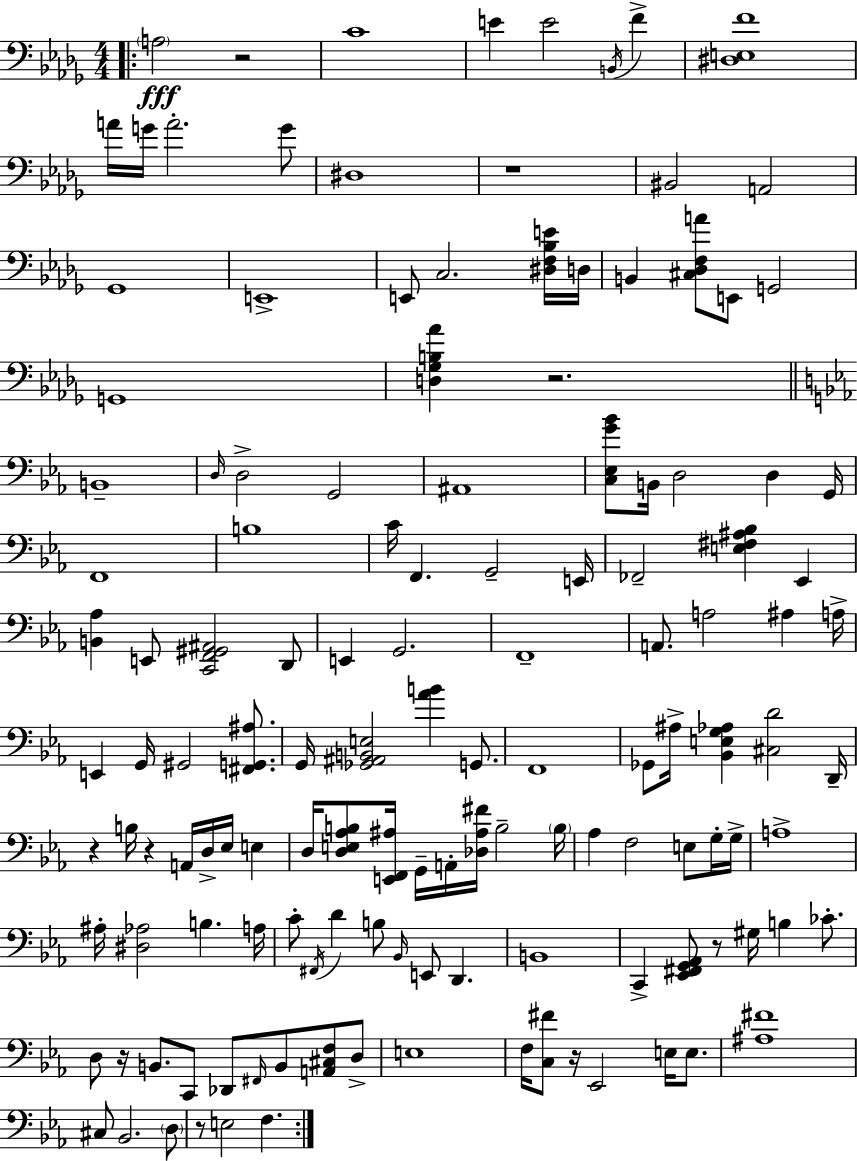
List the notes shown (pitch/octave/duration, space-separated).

A3/h R/h C4/w E4/q E4/h {B2/s} F4/q [D#3,E3,F4]/w A4/s G4/s A4/h. G4/e D#3/w R/w B#2/h A2/h Gb2/w E2/w E2/e C3/h. [D#3,F3,Bb3,E4]/s D3/s B2/q [C#3,Db3,F3,A4]/e E2/e G2/h G2/w [D3,Gb3,B3,Ab4]/q R/h. B2/w {D3/s} D3/h G2/h A#2/w [C3,Eb3,G4,Bb4]/e B2/s D3/h D3/q G2/s F2/w B3/w C4/s F2/q. G2/h E2/s Fb2/h [E3,F#3,A#3,Bb3]/q Eb2/q [B2,Ab3]/q E2/e [C2,F2,G#2,A#2]/h D2/e E2/q G2/h. F2/w A2/e. A3/h A#3/q A3/s E2/q G2/s G#2/h [F#2,G2,A#3]/e. G2/s [Gb2,A#2,B2,E3]/h [Ab4,B4]/q G2/e. F2/w Gb2/e A#3/s [Bb2,E3,G3,Ab3]/q [C#3,D4]/h D2/s R/q B3/s R/q A2/s D3/s Eb3/s E3/q D3/s [D3,E3,Ab3,B3]/e [E2,F2,A#3]/s G2/s A2/s [Db3,A#3,F#4]/s B3/h B3/s Ab3/q F3/h E3/e G3/s G3/s A3/w A#3/s [D#3,Ab3]/h B3/q. A3/s C4/e {F#2/s} D4/q B3/e {Bb2/s} E2/e D2/q. B2/w C2/q [Eb2,F#2,G2,Ab2]/e R/e G#3/s B3/q Cb4/e. D3/e R/s B2/e. C2/e Db2/e {F#2/s} B2/e [A2,C#3,F3]/e D3/e E3/w F3/s [C3,F#4]/e R/s Eb2/h E3/s E3/e. [A#3,F#4]/w C#3/e Bb2/h. D3/e R/e E3/h F3/q.